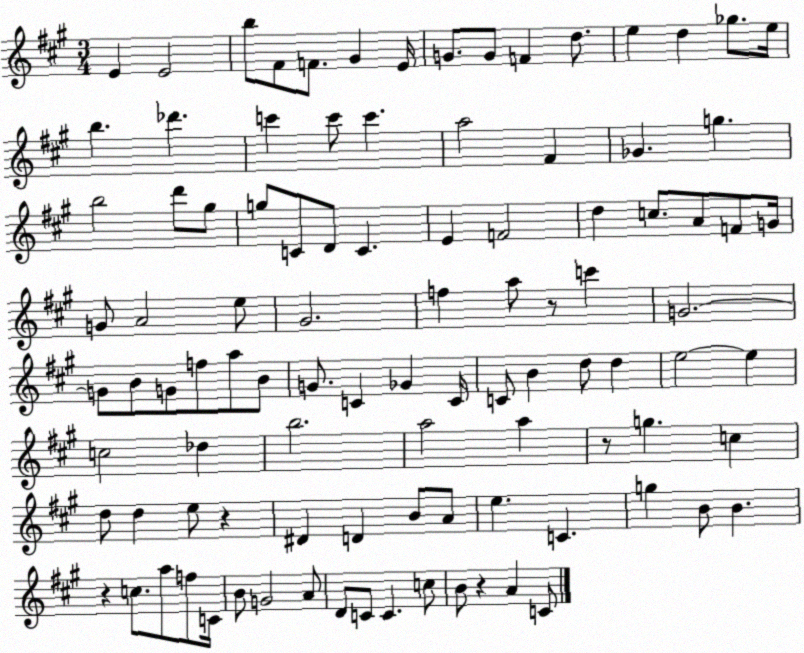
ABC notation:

X:1
T:
M:3/4
L:1/8
K:A
E2 E4 | b F =F3/2 G2 E/2 | =G3/2 =G =F2 d3/2 | e2 d2 _g3/2 e/2 |
b3 _d'3 | =c'2 =c' =c'3 | a4 F2 | _G3 =g3 |
b4 d' g | =g =C D =C3 | E2 =F4 | d2 =c3/2 A =F =G/2 |
=G A4 e | G6 | =f2 a z =c'2 | =G6- |
=G B =G =f a B | =G3/2 =C2 _G2 =C/2 | =C B2 d d2 | e4- e2 |
=c4 _d2 | b6 | a4 a2 | z =g3 =c2 |
d d2 e z2 | ^D2 =D2 B A | e3 =C3 | =g2 B B3 |
z2 =c3/2 a =f =C/2 | B =G4 A | D =C =C3 =c | B z2 A2 =C |]